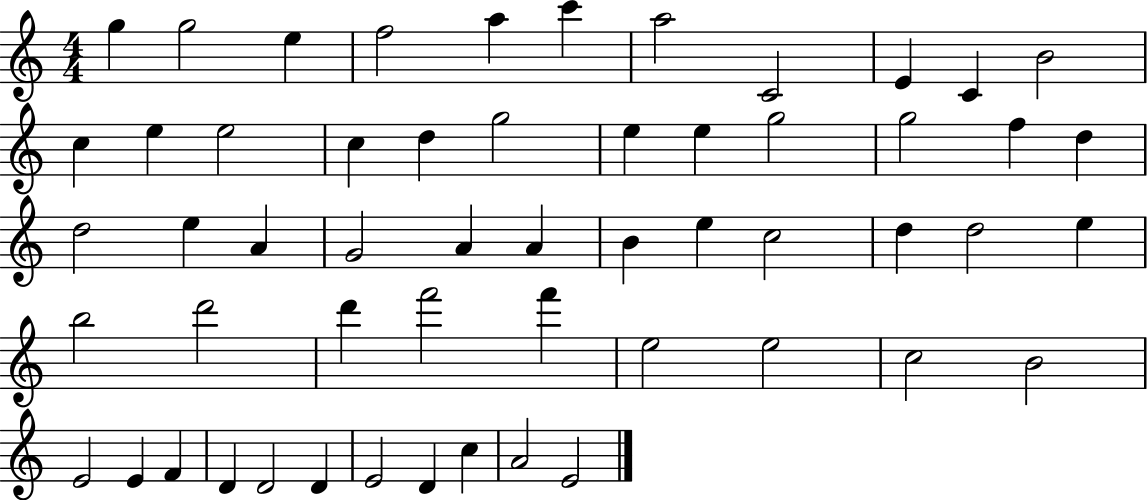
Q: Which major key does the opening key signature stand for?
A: C major